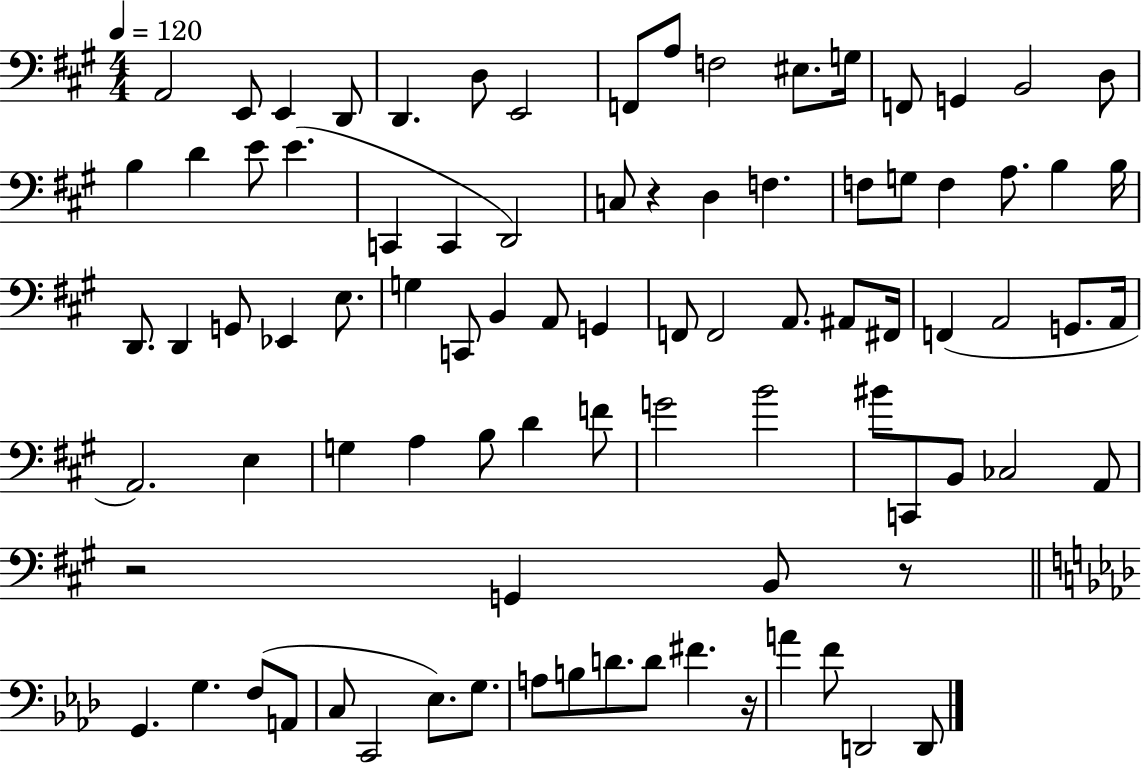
A2/h E2/e E2/q D2/e D2/q. D3/e E2/h F2/e A3/e F3/h E#3/e. G3/s F2/e G2/q B2/h D3/e B3/q D4/q E4/e E4/q. C2/q C2/q D2/h C3/e R/q D3/q F3/q. F3/e G3/e F3/q A3/e. B3/q B3/s D2/e. D2/q G2/e Eb2/q E3/e. G3/q C2/e B2/q A2/e G2/q F2/e F2/h A2/e. A#2/e F#2/s F2/q A2/h G2/e. A2/s A2/h. E3/q G3/q A3/q B3/e D4/q F4/e G4/h B4/h B#4/e C2/e B2/e Cb3/h A2/e R/h G2/q B2/e R/e G2/q. G3/q. F3/e A2/e C3/e C2/h Eb3/e. G3/e. A3/e B3/e D4/e. D4/e F#4/q. R/s A4/q F4/e D2/h D2/e